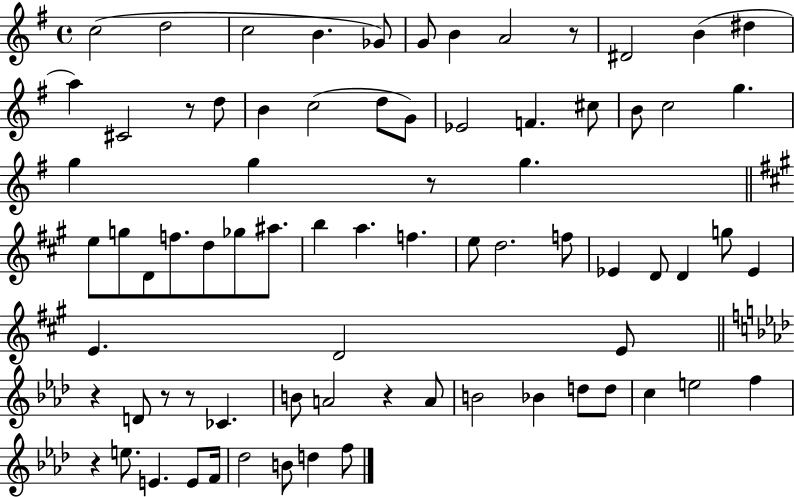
C5/h D5/h C5/h B4/q. Gb4/e G4/e B4/q A4/h R/e D#4/h B4/q D#5/q A5/q C#4/h R/e D5/e B4/q C5/h D5/e G4/e Eb4/h F4/q. C#5/e B4/e C5/h G5/q. G5/q G5/q R/e G5/q. E5/e G5/e D4/e F5/e. D5/e Gb5/e A#5/e. B5/q A5/q. F5/q. E5/e D5/h. F5/e Eb4/q D4/e D4/q G5/e Eb4/q E4/q. D4/h E4/e R/q D4/e R/e R/e Cb4/q. B4/e A4/h R/q A4/e B4/h Bb4/q D5/e D5/e C5/q E5/h F5/q R/q E5/e. E4/q. E4/e F4/s Db5/h B4/e D5/q F5/e